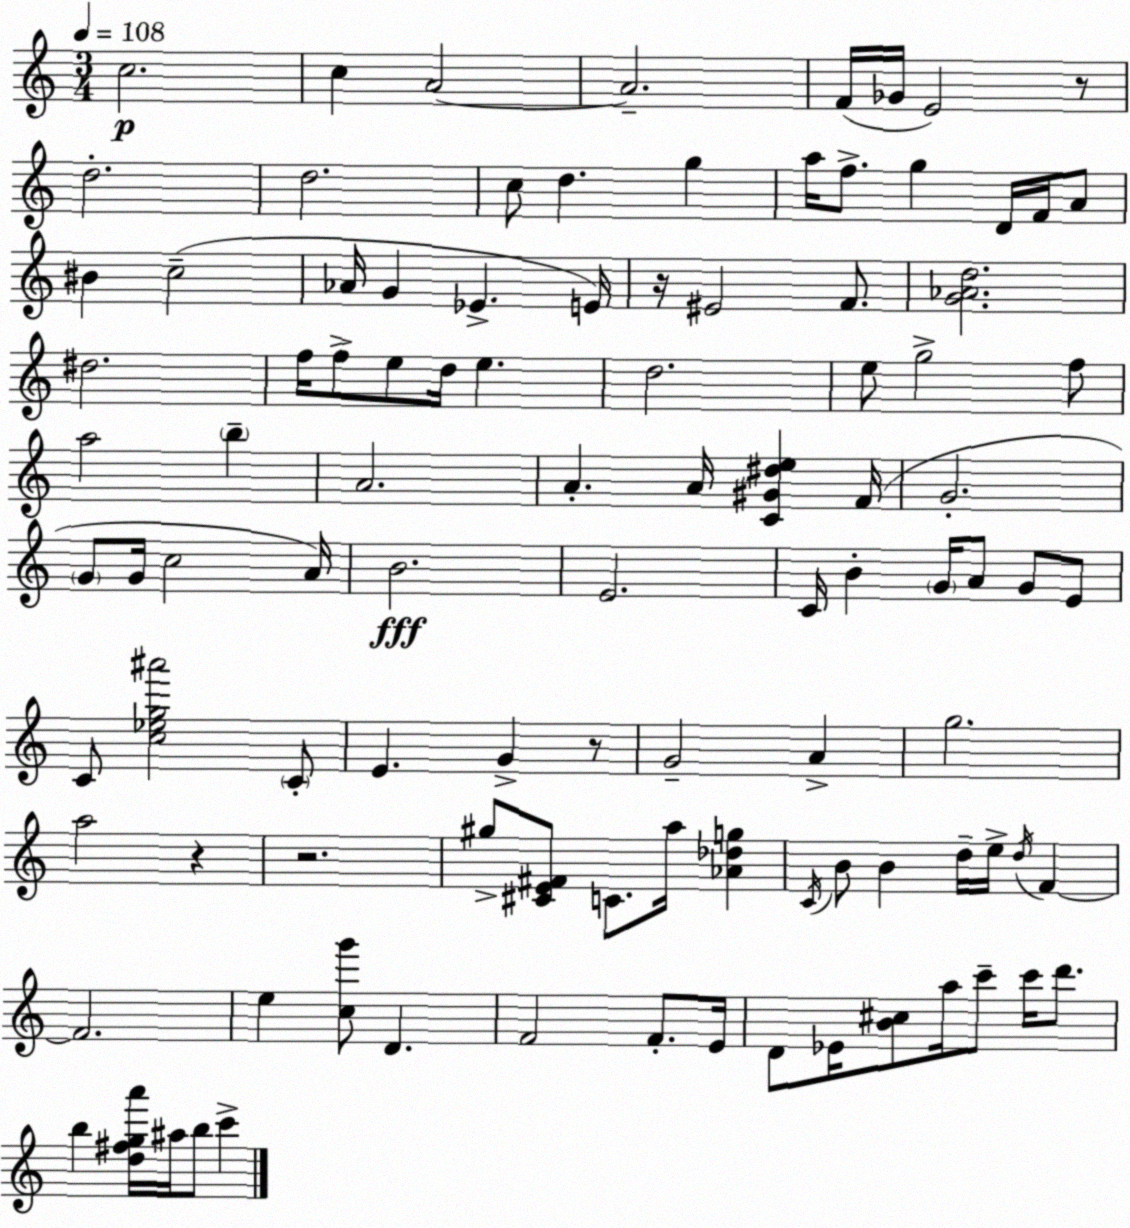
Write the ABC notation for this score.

X:1
T:
M:3/4
L:1/8
Q:1/4=108
K:Am
!p!c6 | c2 A4- | !tenuto!A6 | (F/2 _G/2 E4) z |
.d6 | d6 | c d3 g2 | a/2 !accent!f3/2 g2 D/2 F/2 A |
^B2 (!tenuto!c4 | _A/2 G2 !accent!_E3 =E/2) | z/2 ^E4 F3/2 | [G_Ad]6 |
^d6 | f/2 !accent!f e d/2 e3 | d6 | e !accent!g4 f |
a4 !tenuto!b2 | A6 | .A3 A/2 [C^G^de]2 (F/2 | .G6 |
G G/2 c4 A/2) | !fff!B6 | E6 | C/2 .B2 G/2 A G E |
C [c_eg^a']4 .C | E3 !accent!G2 z | !tenuto!G4 !accent!A2 | g6 |
a4 z2 | z6 | !accent!^g [^CE^F] =C3/2 a/2 [_A_d=g]2 | {/C/2} B B2 !tenuto!d/2 !accent!e/2 {/d/2} F2- |
F6 | e2 [cg'] D3 | F4 .F3/2 E/2 | D _E/2 [B^c] a/2 !tenuto!=c' =c'/2 d'3/2 |
b2 [d^fga']/2 ^a/2 b !accent!c'2 |]